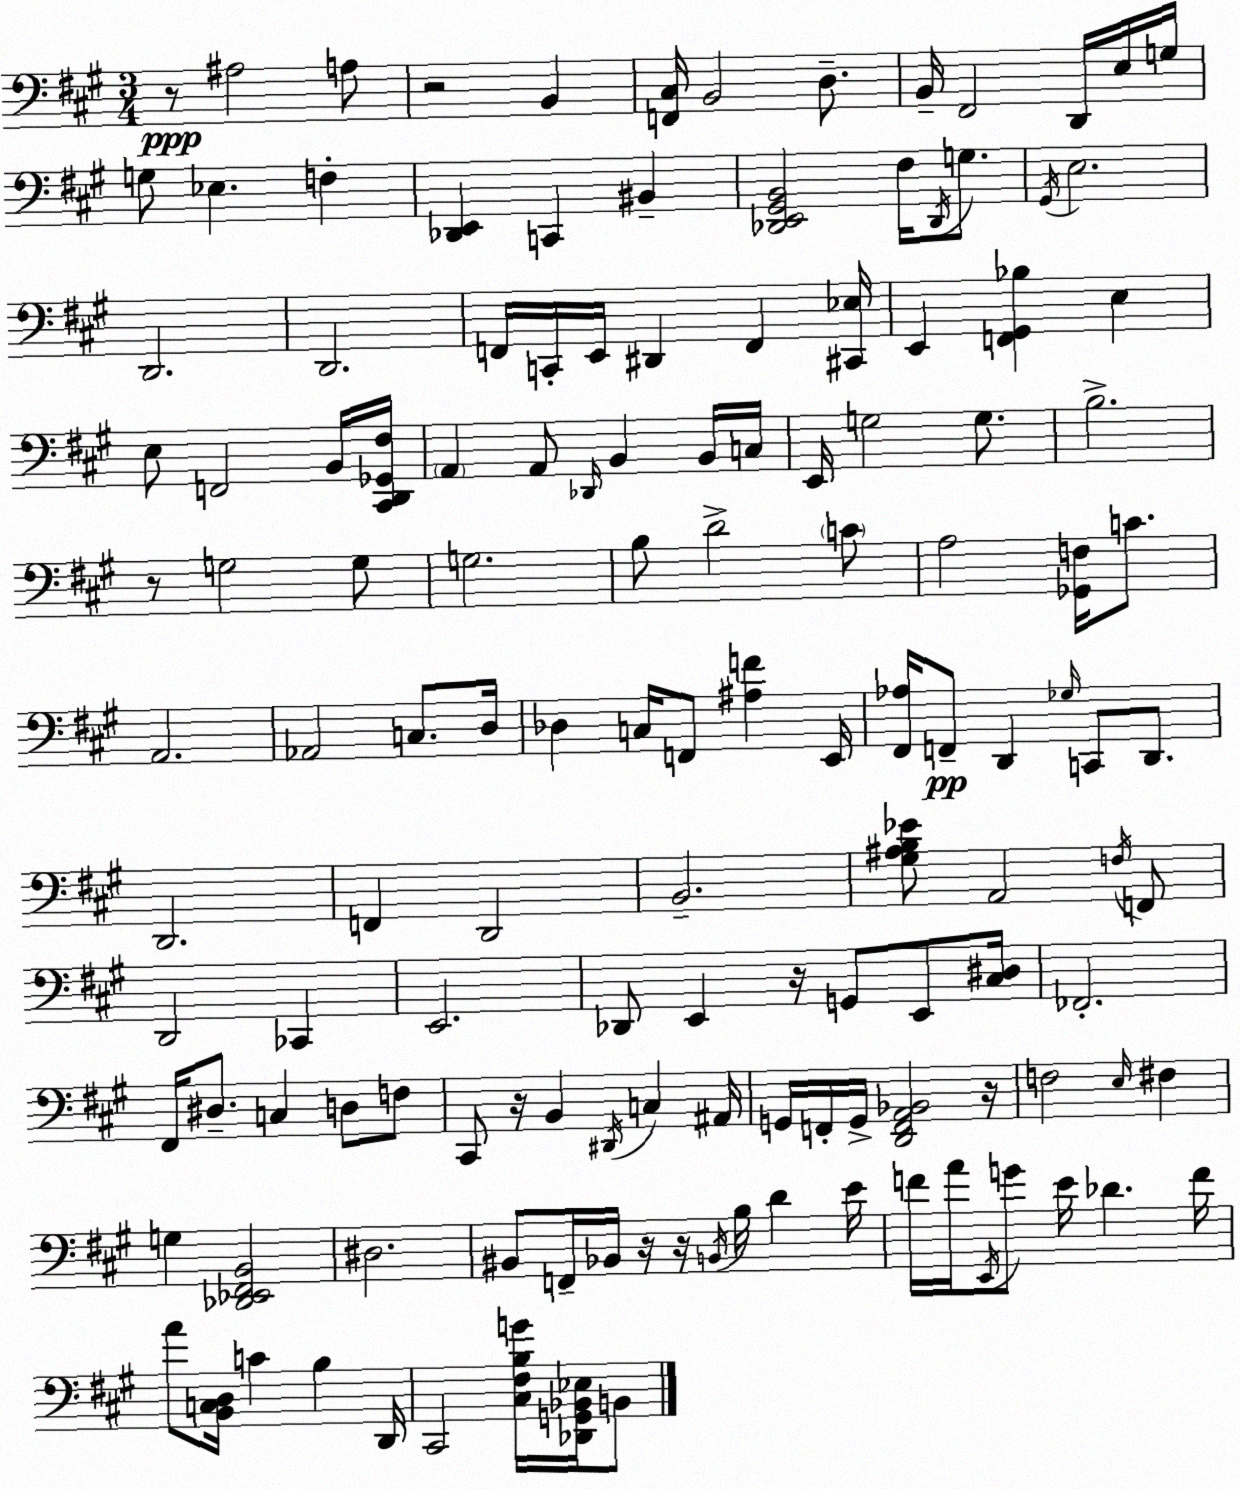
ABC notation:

X:1
T:
M:3/4
L:1/8
K:A clef=bass
!ppp!z ^A,4 =A, | z4 B,,2 | [=F,,C,]/2 B,,4 !tenuto!D,3/2 | !tenuto!B,,/2 F,,4 D,,/2 E,/2 =G,/2 |
=G, _E,3 .=F,2 | [_D,,E,,]2 =C,,2 !tenuto!^B,,2 | [_D,,E,,G,,B,,]4 F,/2 {/_D,,/2} =G,3/2 | {/G,,/2} E,6 |
D,,6 | D,,6 | =F,,/2 .=C,,/2 E,,/2 ^D,,2 =F,,2 [^C,,_E,]/2 | E,,2 [=F,,G,,_B,]2 E,2 |
E, =F,,4 B,,/2 [C,,D,,_G,,^F,]/2 | A,,2 A,, {_D,,/2} B,,2 B,,/2 =C,/2 | E,,/2 =G,4 =G,3/2 | !accent!B,6 |
z =G,4 =G, | =G,6 | B, !accent!D4 =C | A,4 [_G,,=F,]/2 =C3/2 |
A,,6 | _A,,4 =C,3/2 D,/2 | _D,2 =C,/2 =F,, [^A,=F]2 E,,/2 | [F,,_A,]/2 !pp!!tenuto!=F,, D,,2 {_G,/2} =C,, D,,3/2 |
D,,6 | =F,,2 D,,4 | !tenuto!B,,6 | [G,^A,B,_E] =A,,4 {/=F,/2} =F,, |
D,,4 _C,,2 | E,,6 | _D,, E,,2 z/2 =G,, E,, [C,^D,]/2 | ._F,,6 |
F,,/2 !tenuto!^D,3/2 =C,2 =D, =F, | C,, z/2 B,,2 {/^D,,/2} =C,2 ^A,,/2 | =G,,/2 .=F,,/2 !accent!=G,,/2 [D,,=F,,A,,_B,,]4 z/2 | =F,4 {E,/2} ^F,2 |
=G,2 [_D,,_E,,F,,B,,]4 | ^D,6 | ^B,, !tenuto!=F,,/2 _B,,/2 z/2 z/2 {/=B,,/2} =B,/2 D2 E/2 | =F/2 A/2 {/E,,/2} =G E/2 _D3 =F/2 |
A [B,,=C,D,]/2 =C2 B,2 D,,/2 | C,,4 [C,F,B,=G]/2 [_D,,=G,,_B,,_E,]/2 =B,, |]